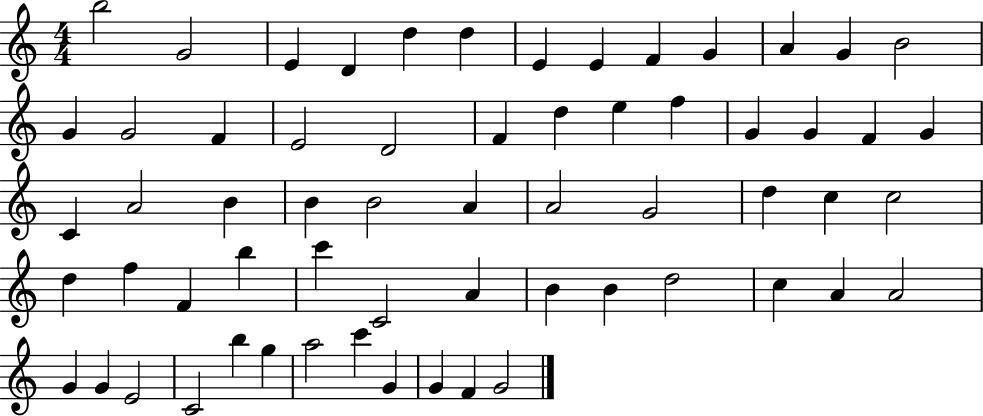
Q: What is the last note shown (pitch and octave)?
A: G4